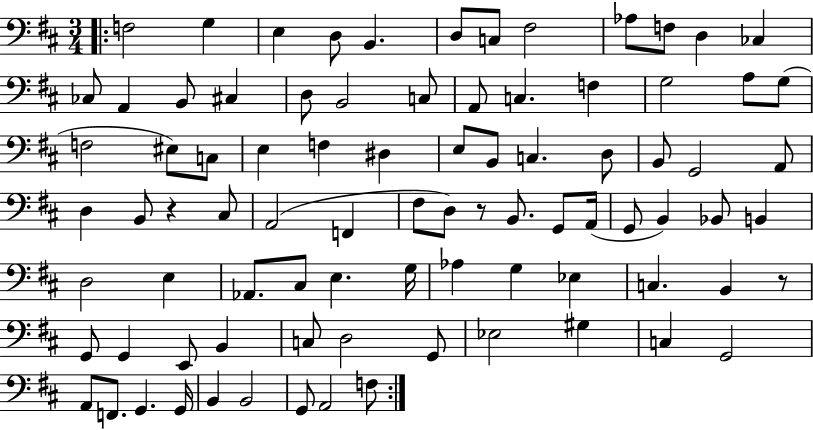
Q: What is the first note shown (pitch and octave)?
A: F3